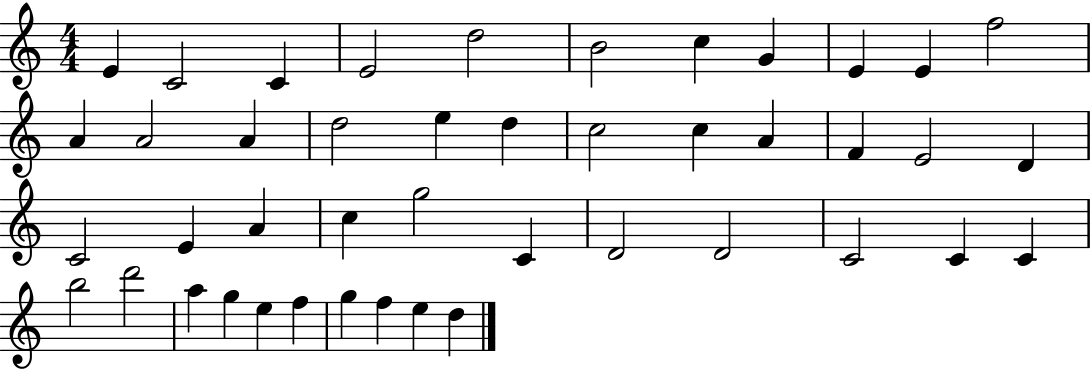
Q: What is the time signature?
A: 4/4